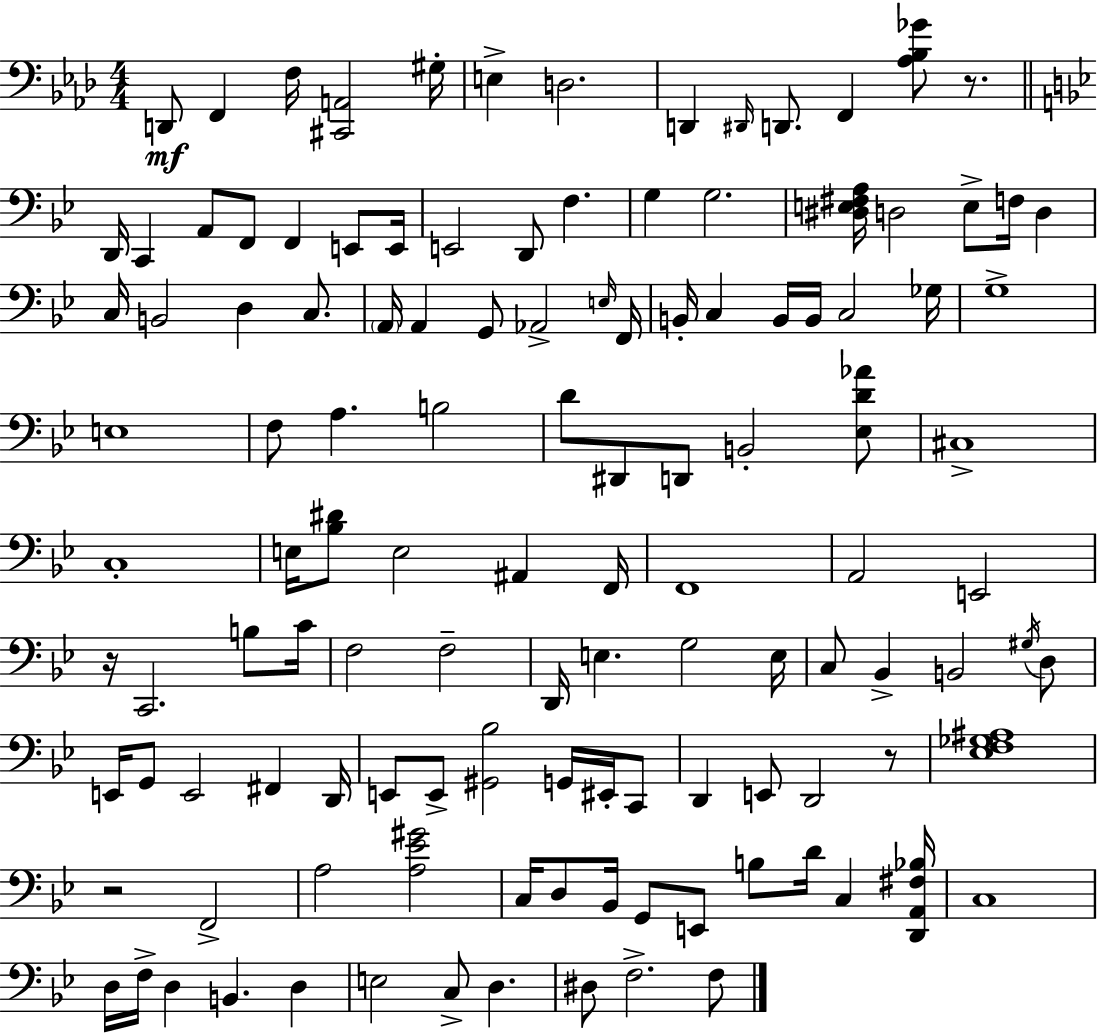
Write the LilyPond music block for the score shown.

{
  \clef bass
  \numericTimeSignature
  \time 4/4
  \key f \minor
  d,8\mf f,4 f16 <cis, a,>2 gis16-. | e4-> d2. | d,4 \grace { dis,16 } d,8. f,4 <aes bes ges'>8 r8. | \bar "||" \break \key bes \major d,16 c,4 a,8 f,8 f,4 e,8 e,16 | e,2 d,8 f4. | g4 g2. | <dis e fis a>16 d2 e8-> f16 d4 | \break c16 b,2 d4 c8. | \parenthesize a,16 a,4 g,8 aes,2-> \grace { e16 } f,16 | b,16-. c4 b,16 b,16 c2 ges16 | g1-> | \break e1 | f8 a4. b2 | d'8 dis,8 d,8 b,2-. <ees d' aes'>8 | cis1-> | \break c1-. | e16 <bes dis'>8 e2 ais,4 f,16 | f,1 | a,2 e,2 | \break r16 c,2. b8 c'16 | f2 f2-- | d,16 e4. g2 e16 | c8 bes,4-> b,2 \acciaccatura { gis16 } d8 | \break e,16 g,8 e,2 fis,4 d,16 | e,8 e,8-> <gis, bes>2 g,16 eis,16-. c,8 | d,4 e,8 d,2 r8 | <ees f ges ais>1 | \break r2 f,2-> | a2 <a ees' gis'>2 | c16 d8 bes,16 g,8 e,8 b8 d'16 c4 <d, a, fis bes>16 | c1 | \break d16 f16-> d4 b,4. d4 | e2 c8-> d4. | dis8 f2.-> f8 | \bar "|."
}